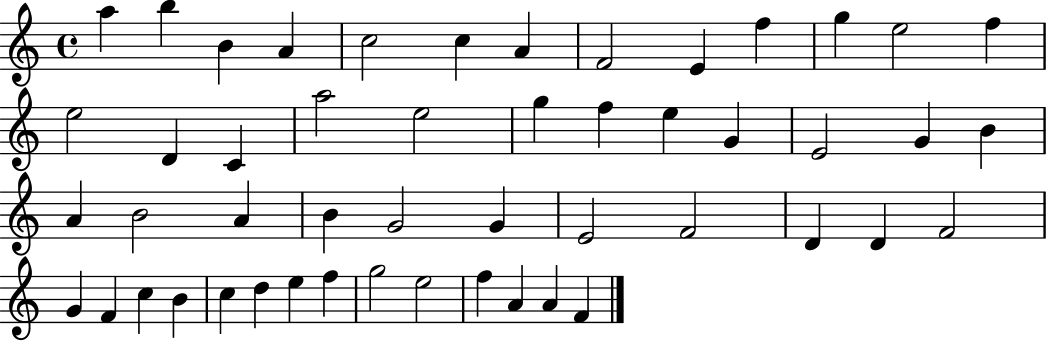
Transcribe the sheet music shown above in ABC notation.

X:1
T:
M:C
L:1/8
K:C
a2 b2 B2 A2 | c4 c2 A2 | F4 E2 f2 | g2 e4 f2 |
e4 D2 C2 | a4 e4 | g2 f2 e2 G2 | E4 G2 B2 |
A2 B4 A2 | B2 G4 G2 | E4 F4 | D2 D2 F4 |
G2 F2 c2 B2 | c2 d2 e2 f2 | g4 e4 | f2 A2 A2 F2 |]